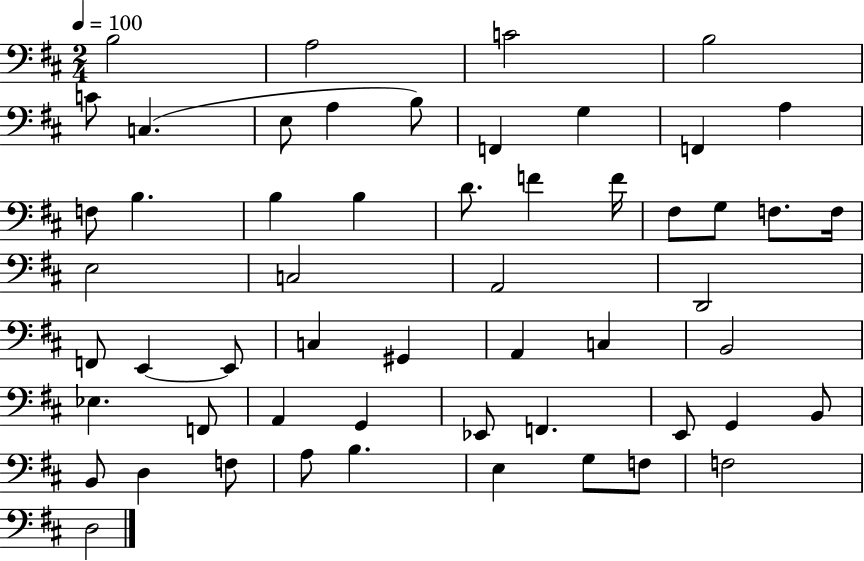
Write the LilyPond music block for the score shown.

{
  \clef bass
  \numericTimeSignature
  \time 2/4
  \key d \major
  \tempo 4 = 100
  b2 | a2 | c'2 | b2 | \break c'8 c4.( | e8 a4 b8) | f,4 g4 | f,4 a4 | \break f8 b4. | b4 b4 | d'8. f'4 f'16 | fis8 g8 f8. f16 | \break e2 | c2 | a,2 | d,2 | \break f,8 e,4~ e,8 | c4 gis,4 | a,4 c4 | b,2 | \break ees4. f,8 | a,4 g,4 | ees,8 f,4. | e,8 g,4 b,8 | \break b,8 d4 f8 | a8 b4. | e4 g8 f8 | f2 | \break d2 | \bar "|."
}